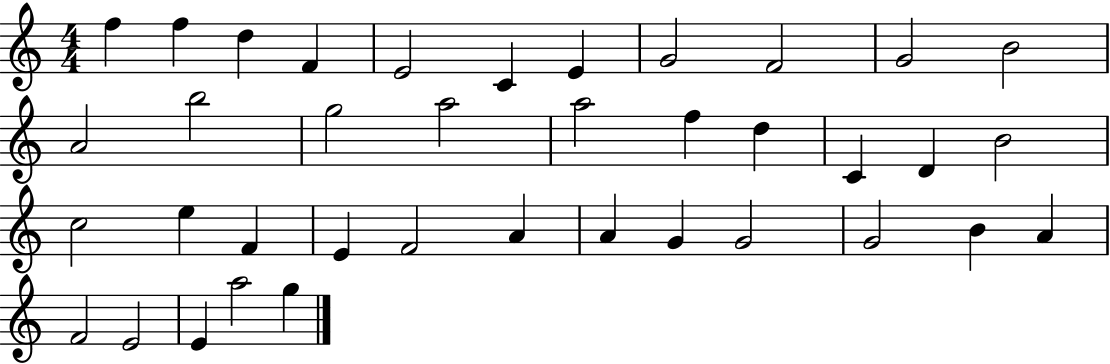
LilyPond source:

{
  \clef treble
  \numericTimeSignature
  \time 4/4
  \key c \major
  f''4 f''4 d''4 f'4 | e'2 c'4 e'4 | g'2 f'2 | g'2 b'2 | \break a'2 b''2 | g''2 a''2 | a''2 f''4 d''4 | c'4 d'4 b'2 | \break c''2 e''4 f'4 | e'4 f'2 a'4 | a'4 g'4 g'2 | g'2 b'4 a'4 | \break f'2 e'2 | e'4 a''2 g''4 | \bar "|."
}